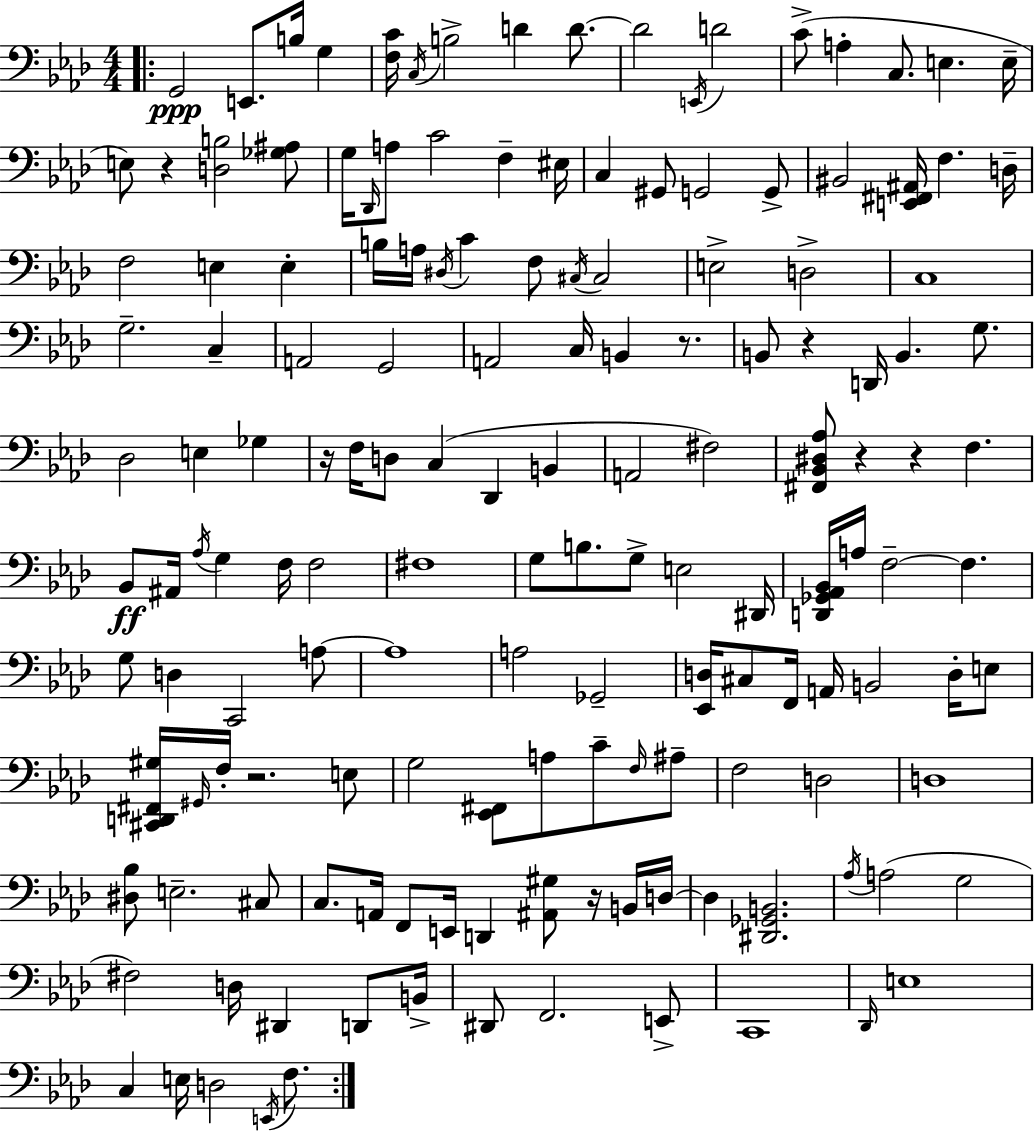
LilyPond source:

{
  \clef bass
  \numericTimeSignature
  \time 4/4
  \key aes \major
  \repeat volta 2 { \bar ".|:" g,2\ppp e,8. b16 g4 | <f c'>16 \acciaccatura { c16 } b2-> d'4 d'8.~ | d'2 \acciaccatura { e,16 } d'2 | c'8->( a4-. c8. e4. e16-- | \break e8) r4 <d b>2 <ges ais>8 | g16 \grace { des,16 } a8 c'2 f4-- eis16 | c4 gis,8 g,2 g,8-> | bis,2 <e, fis, ais,>16 f4. d16-- | \break f2 e4 e4-. | b16 a16 \acciaccatura { dis16 } c'4 f8 \acciaccatura { cis16 } cis2 | e2-> d2-> | c1 | \break g2.-- c4-- | a,2 g,2 | a,2 c16 b,4 r8. | b,8 r4 d,16 b,4. g8. | \break des2 e4 ges4 | r16 f16 d8 c4( des,4 b,4 | a,2 fis2) | <fis, bes, dis aes>8 r4 r4 f4. | \break bes,8\ff ais,16 \acciaccatura { aes16 } g4 f16 f2 | fis1 | g8 b8. g8-> e2 dis,16 | <d, ges, aes, bes,>16 a16 f2--~ f4. | \break g8 d4 c,2 a8~ | a1 | a2 ges,2-- | <ees, d>16 cis8 f,16 a,16 b,2 d16-. e8 | \break <cis, d, fis, gis>16 \grace { gis,16 } f16-. r2. e8 | g2 <ees, fis,>8 a8 c'8-- \grace { f16 } ais8-- | f2 d2 | d1 | \break <dis bes>8 e2.-- cis8 | c8. a,16 f,8 e,16 d,4 <ais, gis>8 r16 b,16 d16~ | d4 <dis, ges, b,>2. | \acciaccatura { aes16 }( a2 g2 | \break fis2) d16 dis,4 d,8 b,16-> | dis,8 f,2. e,8-> | c,1 | \grace { des,16 } e1 | \break c4 e16 d2 \acciaccatura { e,16 } f8. | }
}